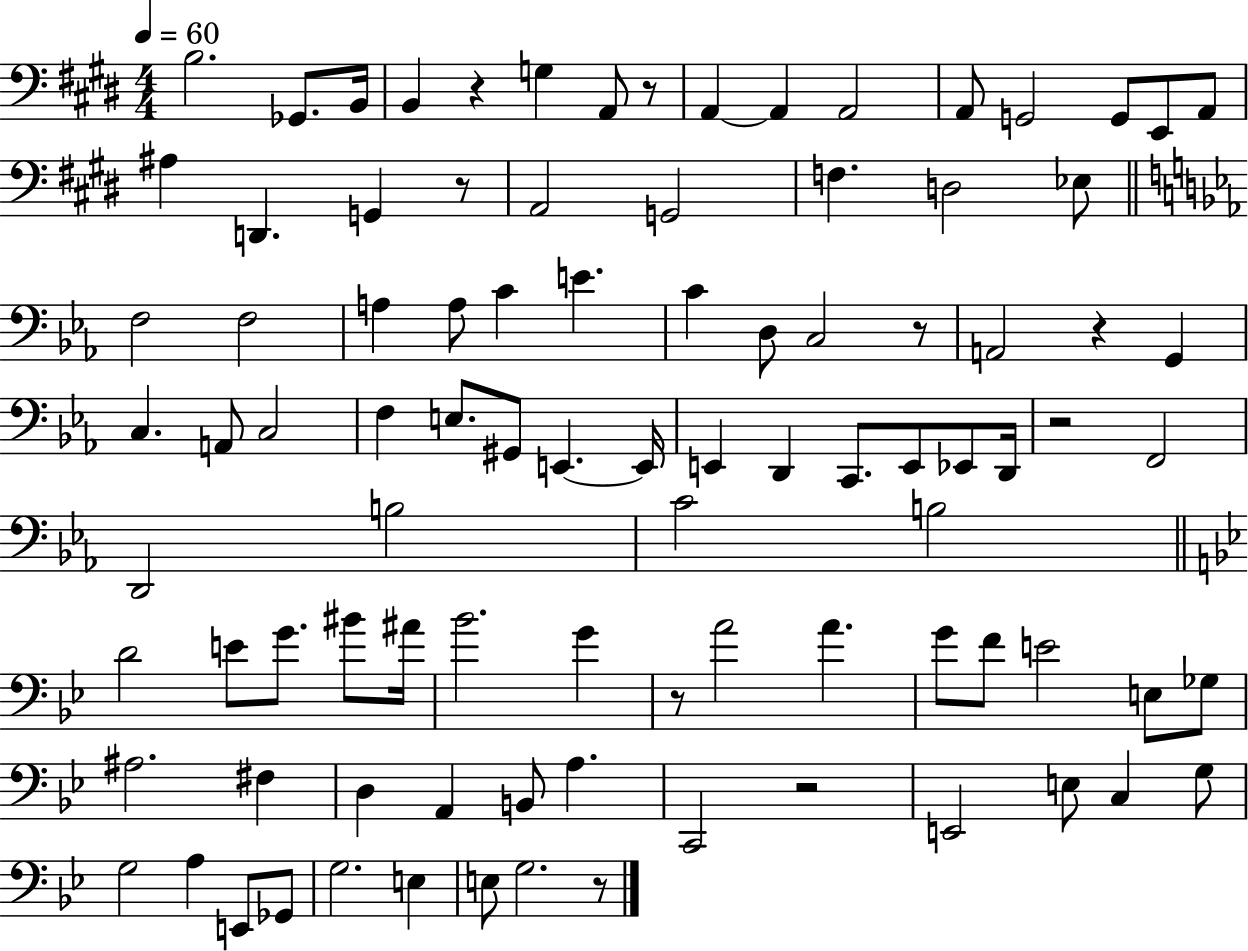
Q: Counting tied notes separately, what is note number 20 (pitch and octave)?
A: F3